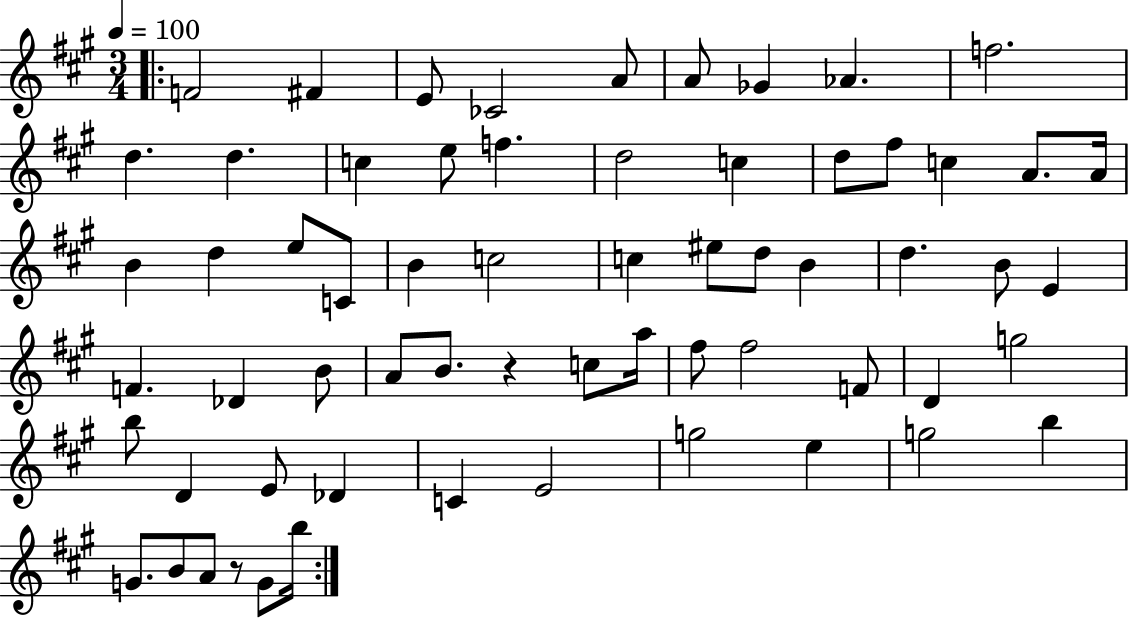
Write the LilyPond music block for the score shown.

{
  \clef treble
  \numericTimeSignature
  \time 3/4
  \key a \major
  \tempo 4 = 100
  \repeat volta 2 { \bar ".|:" f'2 fis'4 | e'8 ces'2 a'8 | a'8 ges'4 aes'4. | f''2. | \break d''4. d''4. | c''4 e''8 f''4. | d''2 c''4 | d''8 fis''8 c''4 a'8. a'16 | \break b'4 d''4 e''8 c'8 | b'4 c''2 | c''4 eis''8 d''8 b'4 | d''4. b'8 e'4 | \break f'4. des'4 b'8 | a'8 b'8. r4 c''8 a''16 | fis''8 fis''2 f'8 | d'4 g''2 | \break b''8 d'4 e'8 des'4 | c'4 e'2 | g''2 e''4 | g''2 b''4 | \break g'8. b'8 a'8 r8 g'8 b''16 | }
}